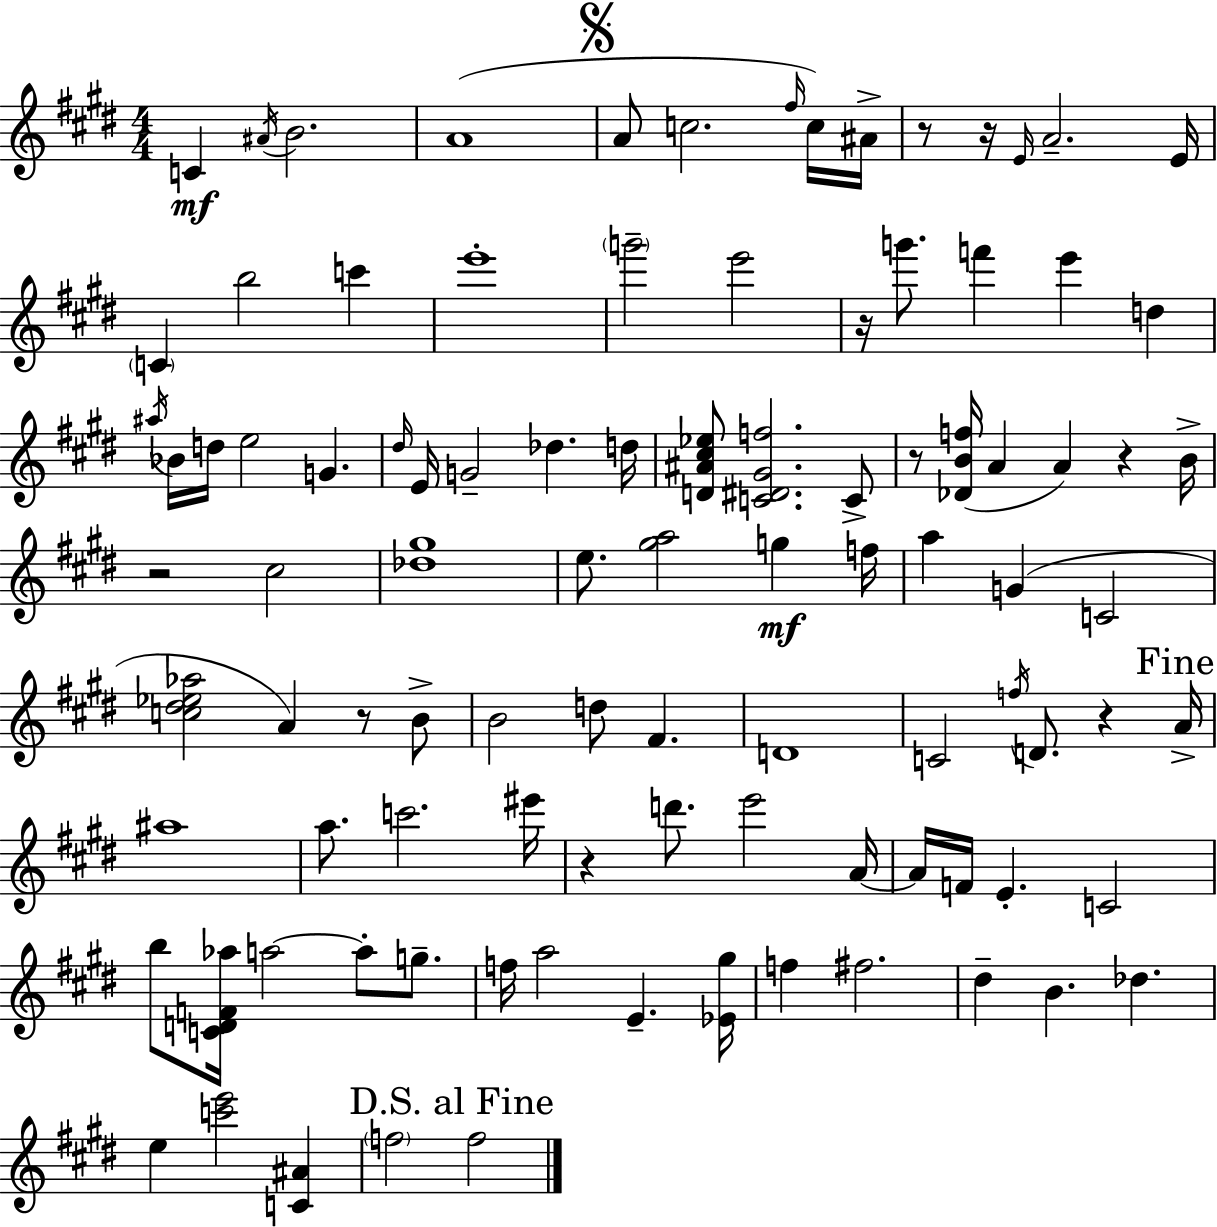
C4/q {A#4/s} B4/h. A4/w A4/e C5/h. {F#5/s} C5/s A#4/s R/e R/s {E4/s} A4/h. E4/s C4/q B5/h C6/q E6/w G6/h E6/h R/s G6/e. F6/q E6/q D5/q {A#5/s} Bb4/s D5/s E5/h G4/q. {D#5/s} E4/s G4/h Db5/q. D5/s [D4,A#4,C#5,Eb5]/e [C4,D#4,G#4,F5]/h. C4/e R/e [Db4,B4,F5]/s A4/q A4/q R/q B4/s R/h C#5/h [Db5,G#5]/w E5/e. [G#5,A5]/h G5/q F5/s A5/q G4/q C4/h [C5,D#5,Eb5,Ab5]/h A4/q R/e B4/e B4/h D5/e F#4/q. D4/w C4/h {F5/s} D4/e. R/q A4/s A#5/w A5/e. C6/h. E#6/s R/q D6/e. E6/h A4/s A4/s F4/s E4/q. C4/h B5/e [C4,D4,F4,Ab5]/s A5/h A5/e G5/e. F5/s A5/h E4/q. [Eb4,G#5]/s F5/q F#5/h. D#5/q B4/q. Db5/q. E5/q [C6,E6]/h [C4,A#4]/q F5/h F5/h